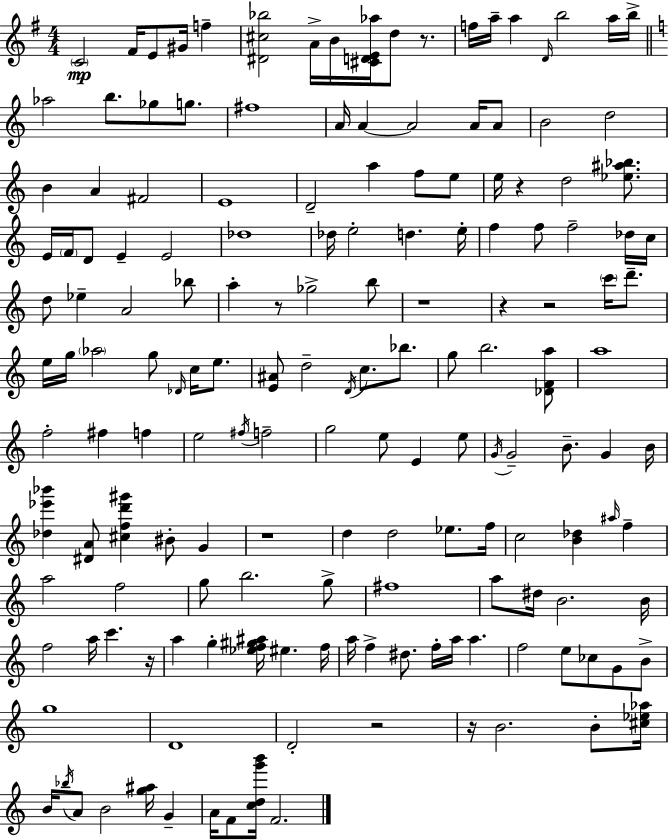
{
  \clef treble
  \numericTimeSignature
  \time 4/4
  \key e \minor
  \parenthesize c'2\mp fis'16 e'8 gis'16 f''4-- | <dis' cis'' bes''>2 a'16-> b'16 <cis' d' e' aes''>16 d''8 r8. | f''16 a''16-- a''4 \grace { d'16 } b''2 a''16 b''16-> | \bar "||" \break \key c \major aes''2 b''8. ges''8 g''8. | fis''1 | a'16 a'4~ a'2 a'16 a'8 | b'2 d''2 | \break b'4 a'4 fis'2 | e'1 | d'2-- a''4 f''8 e''8 | e''16 r4 d''2 <ees'' ais'' bes''>8. | \break e'16 \parenthesize f'16 d'8 e'4-- e'2 | des''1 | des''16 e''2-. d''4. e''16-. | f''4 f''8 f''2-- des''16 c''16 | \break d''8 ees''4-- a'2 bes''8 | a''4-. r8 ges''2-> b''8 | r1 | r4 r2 \parenthesize c'''16 d'''8.-- | \break e''16 g''16 \parenthesize aes''2 g''8 \grace { des'16 } c''16 e''8. | <e' ais'>8 d''2-- \acciaccatura { d'16 } c''8. bes''8. | g''8 b''2. <des' f' a''>8 | a''1 | \break f''2-. fis''4 f''4 | e''2 \acciaccatura { fis''16 } f''2-- | g''2 e''8 e'4 e''8 | \acciaccatura { g'16 } g'2-- b'8.-- g'4 b'16 | \break <des'' ees''' bes'''>4 <dis' a'>8 <cis'' f'' d''' gis'''>4 bis'8-. g'4 | r1 | d''4 d''2 ees''8. f''16 | c''2 <b' des''>4 \grace { ais''16 } f''4-- | \break a''2 f''2 | g''8 b''2. g''8-> | fis''1 | a''8 dis''16 b'2. b'16 | \break f''2 a''16 c'''4. r16 | a''4 g''4-. <ees'' f'' gis'' ais''>16 eis''4. f''16 | a''16 f''4-> dis''8. f''16-. a''16 a''4. | f''2 e''8 ces''8 g'8 b'8-> | \break g''1 | d'1 | d'2-. r2 | r16 b'2. b'8-. <cis'' ees'' aes''>16 | \break b'16 \acciaccatura { bes''16 } a'8 b'2 <g'' ais''>16 g'4-- | a'16 f'8 <c'' d'' g''' b'''>16 f'2. | \bar "|."
}